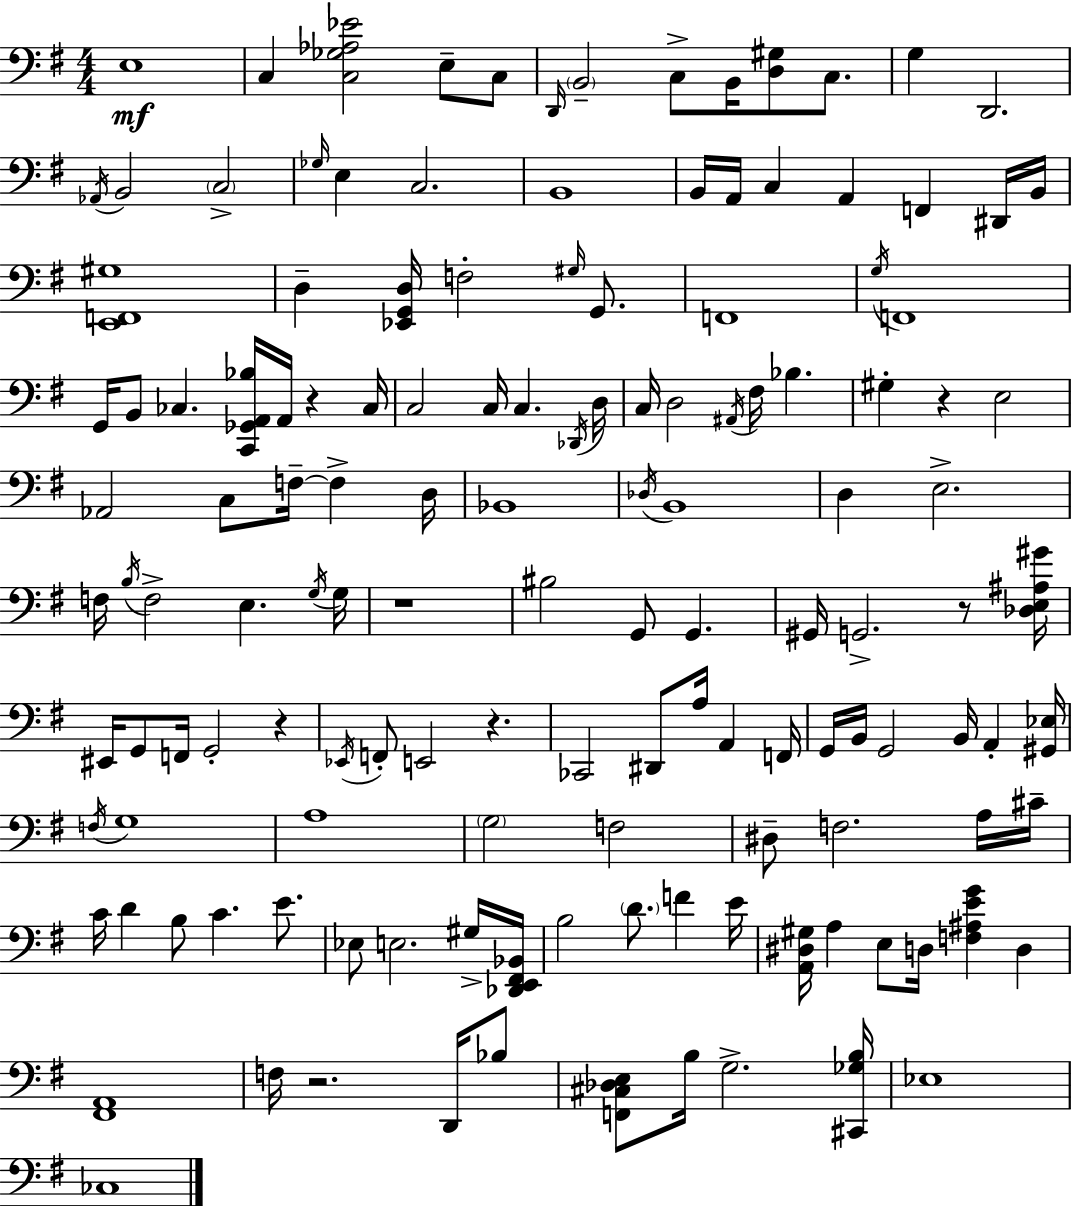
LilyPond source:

{
  \clef bass
  \numericTimeSignature
  \time 4/4
  \key g \major
  e1\mf | c4 <c ges aes ees'>2 e8-- c8 | \grace { d,16 } \parenthesize b,2-- c8-> b,16 <d gis>8 c8. | g4 d,2. | \break \acciaccatura { aes,16 } b,2 \parenthesize c2-> | \grace { ges16 } e4 c2. | b,1 | b,16 a,16 c4 a,4 f,4 dis,16 b,16 | \break <e, f, gis>1 | d4-- <ees, g, d>16 f2-. \grace { gis16 } g,8. | f,1 | \acciaccatura { g16 } f,1 | \break g,16 b,8 ces4. <c, ges, a, bes>16 a,16 r4 ces16 | c2 c16 c4. \acciaccatura { des,16 } d16 | c16 d2 \acciaccatura { ais,16 } fis16 bes4. | gis4-. r4 e2 | \break aes,2 c8 f16--~ f4-> d16 | bes,1 | \acciaccatura { des16 } b,1 | d4 e2.-> | \break f16 \acciaccatura { b16 } f2-> e4. \acciaccatura { g16 } g16 | r1 | bis2 g,8 g,4. | gis,16 g,2.-> r8 <des e ais gis'>16 | \break eis,16 g,8 f,16 g,2-. r4 | \acciaccatura { ees,16 } f,8-. e,2 r4. | ces,2 dis,8 a16 a,4 f,16 | g,16 b,16 g,2 b,16 a,4-. <gis, ees>16 | \break \acciaccatura { f16 } g1 | a1 | \parenthesize g2 f2 | dis8-- f2. a16 cis'16-- | \break c'16 d'4 b8 c'4. e'8. | ees8 e2. gis16-> <des, e, fis, bes,>16 | b2 \parenthesize d'8. f'4 e'16 | <a, dis gis>16 a4 e8 d16 <f ais e' g'>4 d4 | \break <fis, a,>1 | f16 r2. d,16 bes8 | <f, cis des e>8 b16 g2.-> <cis, ges b>16 | ees1 | \break ces1 | \bar "|."
}